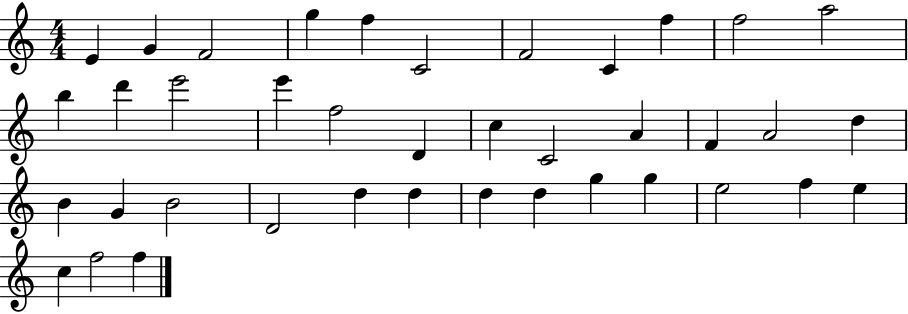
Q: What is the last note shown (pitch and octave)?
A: F5